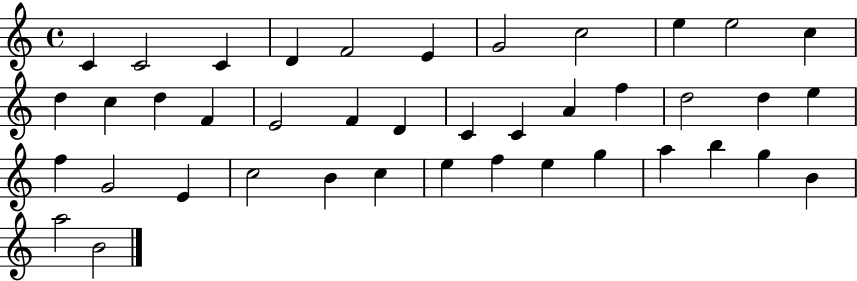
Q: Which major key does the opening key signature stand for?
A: C major